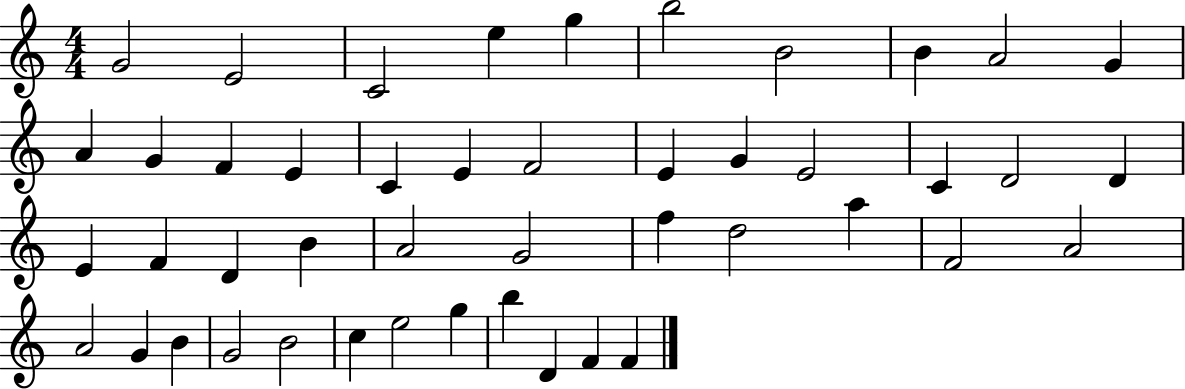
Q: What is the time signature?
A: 4/4